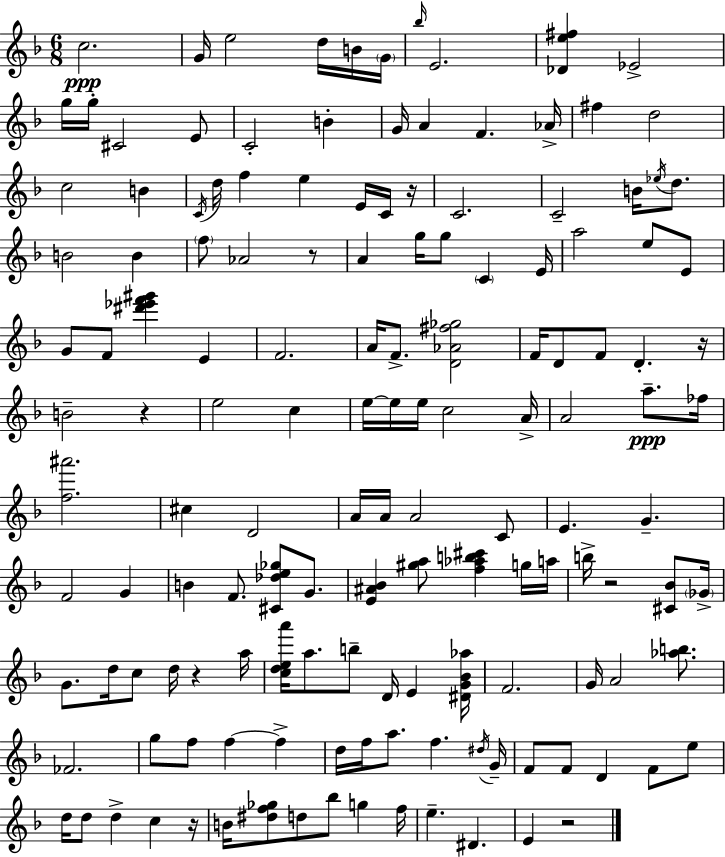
X:1
T:
M:6/8
L:1/8
K:Dm
!ppp!c6 | G/2 e4 d/2 =B/2 G/2 | {b/2} E6 | [_De^f]2 !accent!_E4 |
g/2 .g/2 ^C4 E | .C4 .=B2 | G/2 A2 F3 !accent!_A/2 | ^f2 d4 |
c4 =B2 | {/C/2} d/2 f2 e2 E/2 C/2 z/2 | C6 | !tenuto!C4 =B/2 {/_e/2} d3/2 |
=B4 =B2 | f _A4 z | A2 g/2 g C2 E/2 | a4 e E |
G F [^d'_e'f'^g']2 =E2 | F6 | A/2 !accent!F3/2 [D_A^f_g]4 | F/2 D F .D3 z/2 |
!tenuto!=B4 z2 | e4 c2 | e/2- e/2 e/2 c4 !accent!A/2 | A4 !ppp!!tenuto!a3/2 _f/2 |
[f^a']6 | ^c2 D4 | A/2 A/2 A4 C | E3 !tenuto!G3 |
F4 G2 | =B2 F3/2 [^C_de_g] =G3/2 | [E^AB]2 [^g=a] [f_a=b^c']2 =g/2 =a/2 | !accent!=b/2 z4 [^C_B] !accent!_G/2 |
G3/2 d/2 c d/2 z2 a/2 | [cdea']/2 a3/2 !tenuto!=b D/2 E2 [^DG_B_a]/2 | F6 | G/2 A4 [_a=b]3/2 |
_F6 | g f f2- !accent!f2 | d/2 f/2 a3/2 f3 {/^d/2} !tenuto!G/2 | F F D2 F e |
d/2 d !accent!d2 c2 z/2 | =B/2 [^df_g] =d _b =g2 f/2 | !tenuto!e3 ^D3 | E2 z4 |]